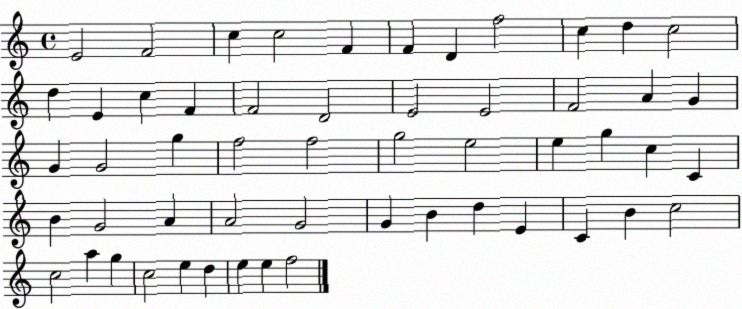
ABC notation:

X:1
T:
M:C
L:1/8
K:C
E4 F4 | c2 c4 F2 | F2 D2 f4 | c2 d2 c4 |
d2 E2 c2 F2 | F4 D4 | E4 E4 | F4 A2 G2 |
G2 G4 g2 | f4 f4 | g4 e4 | e2 g2 c2 C2 |
B2 G4 A2 | A4 G4 | G2 B2 d2 E2 | C2 B2 c4 |
c4 a2 g2 | c4 e2 d2 | e2 e2 f4 |]